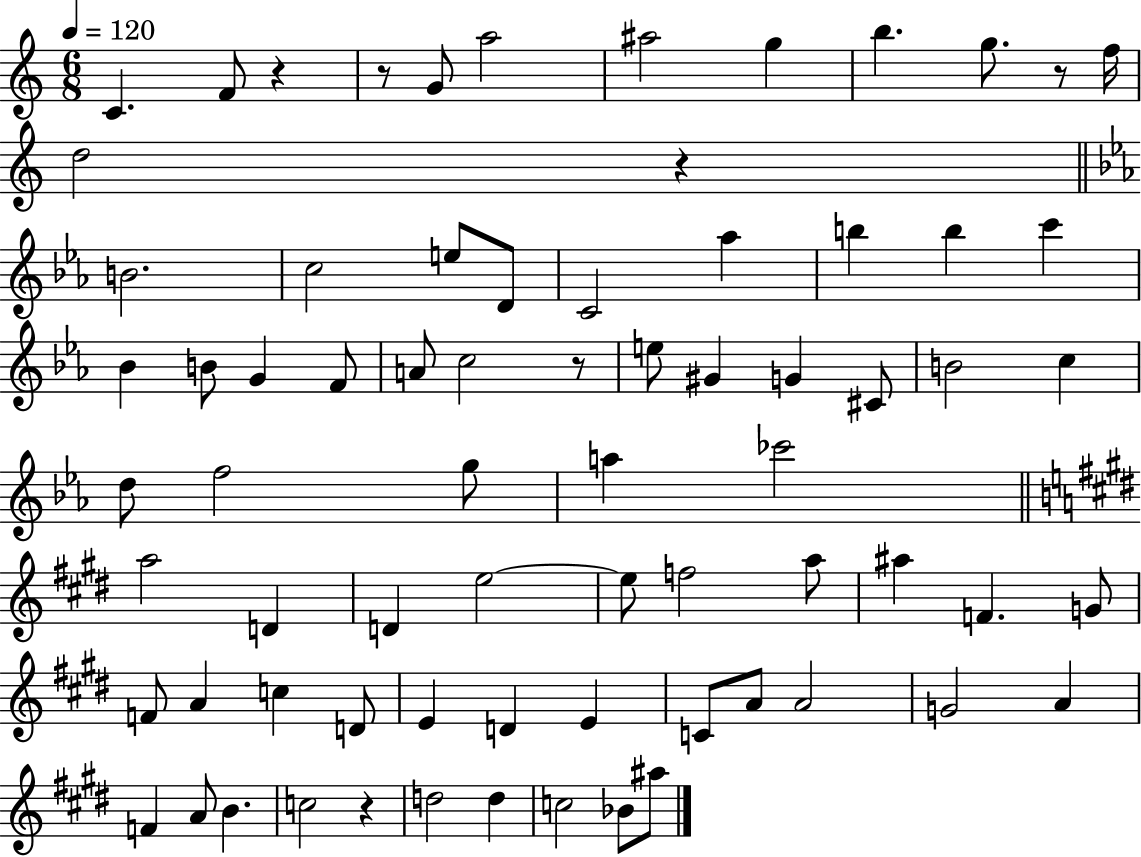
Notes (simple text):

C4/q. F4/e R/q R/e G4/e A5/h A#5/h G5/q B5/q. G5/e. R/e F5/s D5/h R/q B4/h. C5/h E5/e D4/e C4/h Ab5/q B5/q B5/q C6/q Bb4/q B4/e G4/q F4/e A4/e C5/h R/e E5/e G#4/q G4/q C#4/e B4/h C5/q D5/e F5/h G5/e A5/q Cb6/h A5/h D4/q D4/q E5/h E5/e F5/h A5/e A#5/q F4/q. G4/e F4/e A4/q C5/q D4/e E4/q D4/q E4/q C4/e A4/e A4/h G4/h A4/q F4/q A4/e B4/q. C5/h R/q D5/h D5/q C5/h Bb4/e A#5/e